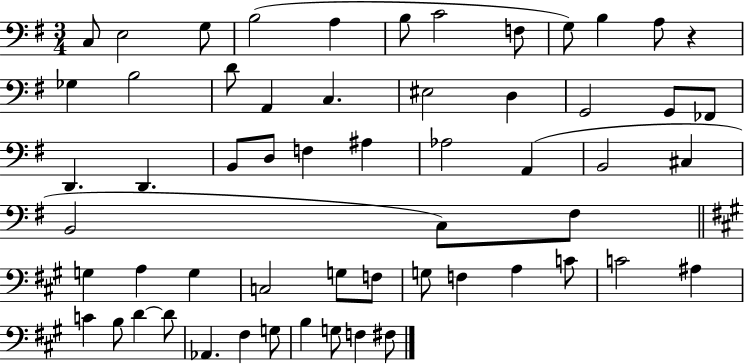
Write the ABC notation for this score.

X:1
T:
M:3/4
L:1/8
K:G clef=bass
C, E,4 G, | (B,4 A,2 | B, C4 =F, | G,) B,2 A, z2 |
_G,2 B,4 | D A,,2 C,3 | ^E,4 D,2 | G,,4 G,, _F,, |
D,,3 D,,3 | B,, D, =F,2 ^A,2 | _A,4 (=A,,2 | B,,4 ^C,2 |
B,,4 C,) F, ||
K:A clef=bass
=G,2 A,2 =G,2 | =C,4 =G, =F, | =G, =F,2 A,2 =C | =C4 ^A,2 |
=C2 B, D2- D | _A,,3 F,2 =G, | B,2 =G, =F,2 ^F, |]